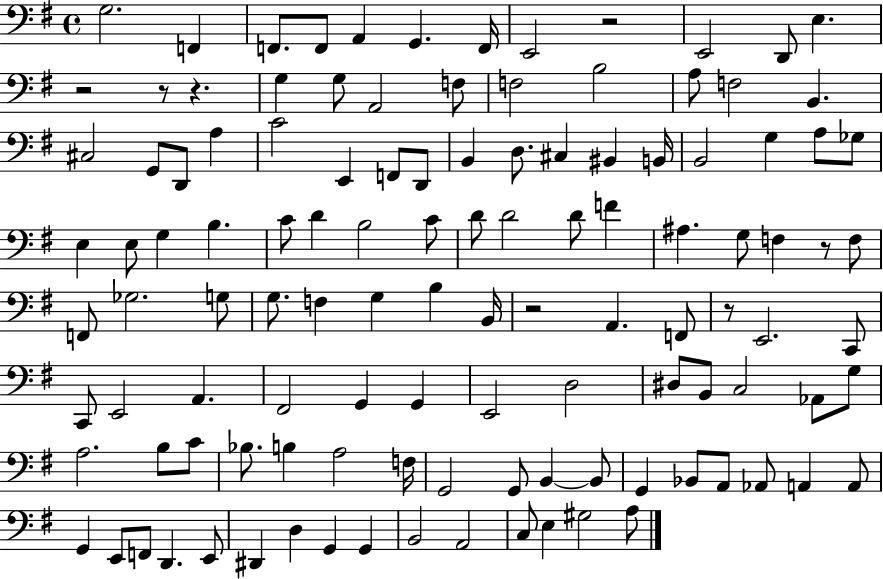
{
  \clef bass
  \time 4/4
  \defaultTimeSignature
  \key g \major
  g2. f,4 | f,8. f,8 a,4 g,4. f,16 | e,2 r2 | e,2 d,8 e4. | \break r2 r8 r4. | g4 g8 a,2 f8 | f2 b2 | a8 f2 b,4. | \break cis2 g,8 d,8 a4 | c'2 e,4 f,8 d,8 | b,4 d8. cis4 bis,4 b,16 | b,2 g4 a8 ges8 | \break e4 e8 g4 b4. | c'8 d'4 b2 c'8 | d'8 d'2 d'8 f'4 | ais4. g8 f4 r8 f8 | \break f,8 ges2. g8 | g8. f4 g4 b4 b,16 | r2 a,4. f,8 | r8 e,2. c,8 | \break c,8 e,2 a,4. | fis,2 g,4 g,4 | e,2 d2 | dis8 b,8 c2 aes,8 g8 | \break a2. b8 c'8 | bes8. b4 a2 f16 | g,2 g,8 b,4~ b,8 | g,4 bes,8 a,8 aes,8 a,4 a,8 | \break g,4 e,8 f,8 d,4. e,8 | dis,4 d4 g,4 g,4 | b,2 a,2 | c8 e4 gis2 a8 | \break \bar "|."
}